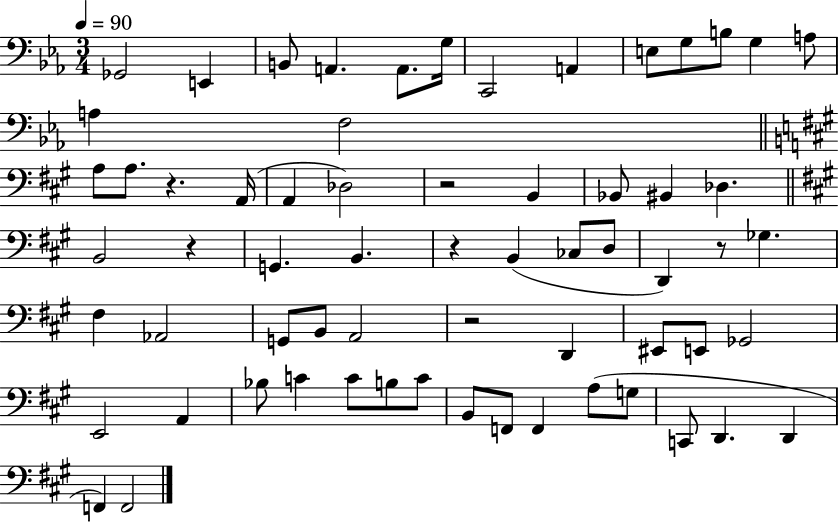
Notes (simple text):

Gb2/h E2/q B2/e A2/q. A2/e. G3/s C2/h A2/q E3/e G3/e B3/e G3/q A3/e A3/q F3/h A3/e A3/e. R/q. A2/s A2/q Db3/h R/h B2/q Bb2/e B#2/q Db3/q. B2/h R/q G2/q. B2/q. R/q B2/q Cb3/e D3/e D2/q R/e Gb3/q. F#3/q Ab2/h G2/e B2/e A2/h R/h D2/q E#2/e E2/e Gb2/h E2/h A2/q Bb3/e C4/q C4/e B3/e C4/e B2/e F2/e F2/q A3/e G3/e C2/e D2/q. D2/q F2/q F2/h